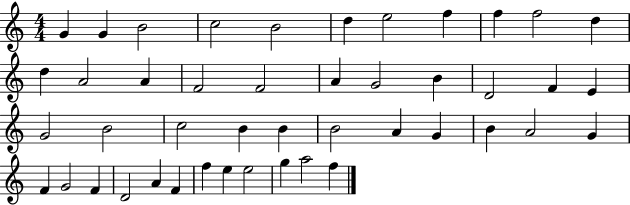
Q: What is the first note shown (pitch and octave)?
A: G4